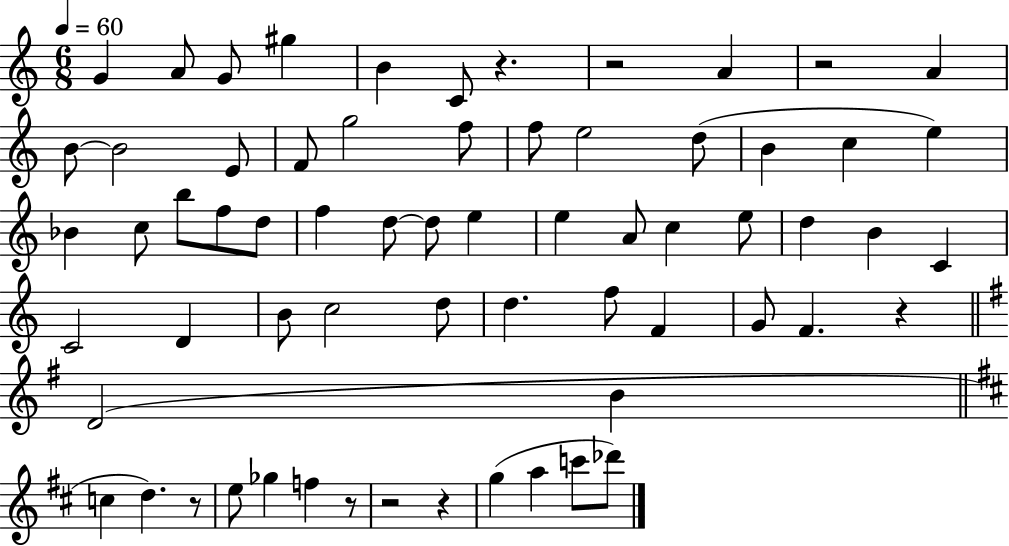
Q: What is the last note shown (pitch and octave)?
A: Db6